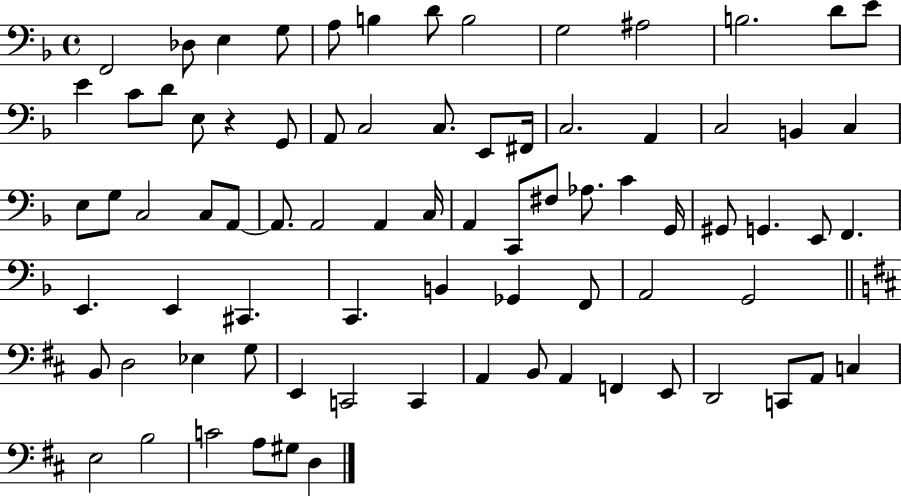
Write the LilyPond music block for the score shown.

{
  \clef bass
  \time 4/4
  \defaultTimeSignature
  \key f \major
  f,2 des8 e4 g8 | a8 b4 d'8 b2 | g2 ais2 | b2. d'8 e'8 | \break e'4 c'8 d'8 e8 r4 g,8 | a,8 c2 c8. e,8 fis,16 | c2. a,4 | c2 b,4 c4 | \break e8 g8 c2 c8 a,8~ | a,8. a,2 a,4 c16 | a,4 c,8 fis8 aes8. c'4 g,16 | gis,8 g,4. e,8 f,4. | \break e,4. e,4 cis,4. | c,4. b,4 ges,4 f,8 | a,2 g,2 | \bar "||" \break \key d \major b,8 d2 ees4 g8 | e,4 c,2 c,4 | a,4 b,8 a,4 f,4 e,8 | d,2 c,8 a,8 c4 | \break e2 b2 | c'2 a8 gis8 d4 | \bar "|."
}